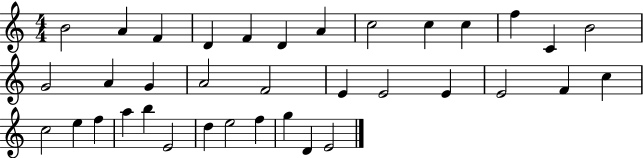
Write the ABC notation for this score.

X:1
T:
M:4/4
L:1/8
K:C
B4 A2 F2 | D2 F2 D2 A2 | c4 c2 c2 | f2 C2 B4 |
G4 A2 G2 | A4 F4 | E2 E4 E2 | E4 F2 c2 |
c4 e2 f2 | a2 b2 E4 | d2 e4 f2 | g2 D2 E4 |]